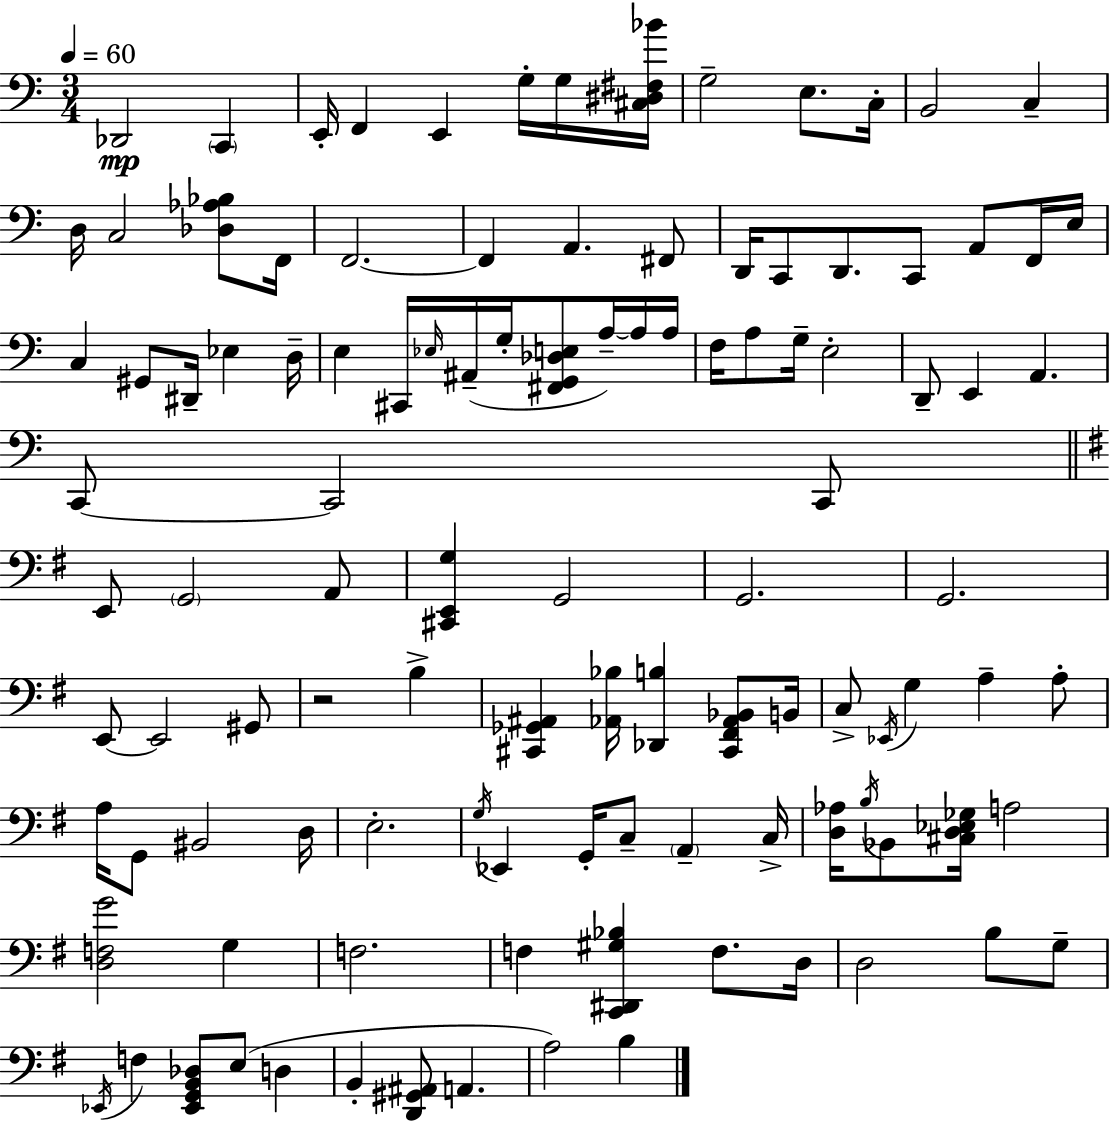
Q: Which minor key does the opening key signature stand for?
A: A minor